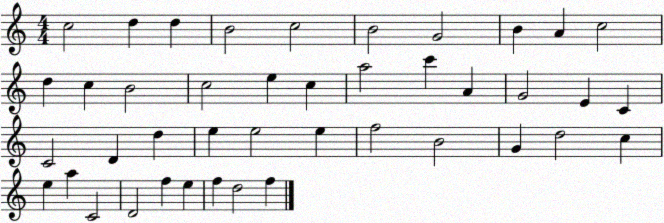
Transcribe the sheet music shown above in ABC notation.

X:1
T:
M:4/4
L:1/8
K:C
c4 d2 d2 | B4 c4 | B4 G4 | B2 A2 c4 |
d2 c2 B4 | c4 e2 c2 | a4 c'2 A2 | G4 E2 C2 |
C4 D2 d2 | e2 e4 e2 | f4 B4 | G2 d4 c2 |
e2 a2 C4 | D4 f2 e2 | f2 d4 f2 |]